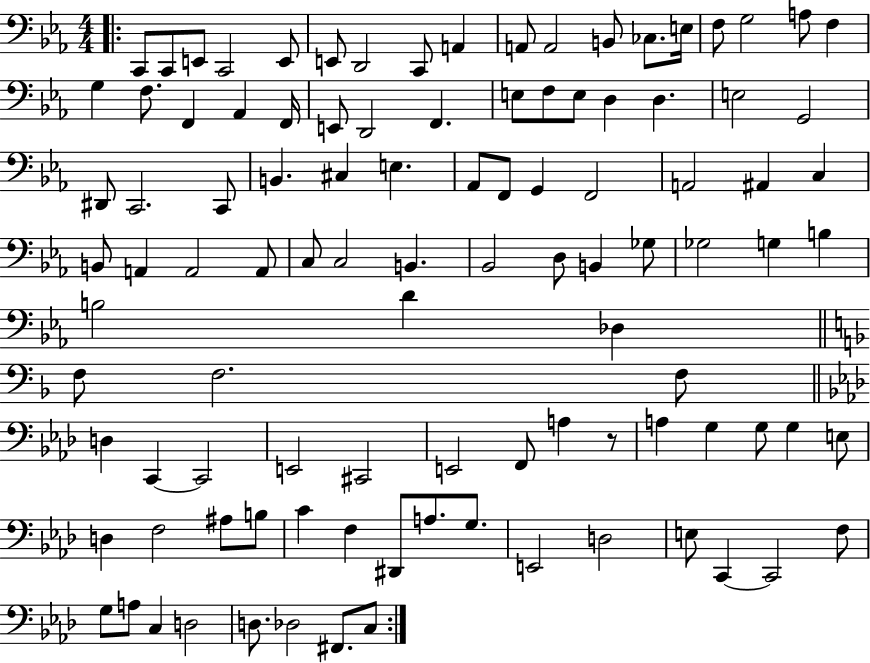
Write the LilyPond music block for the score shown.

{
  \clef bass
  \numericTimeSignature
  \time 4/4
  \key ees \major
  \repeat volta 2 { \bar ".|:" c,8 c,8 e,8 c,2 e,8 | e,8 d,2 c,8 a,4 | a,8 a,2 b,8 ces8. e16 | f8 g2 a8 f4 | \break g4 f8. f,4 aes,4 f,16 | e,8 d,2 f,4. | e8 f8 e8 d4 d4. | e2 g,2 | \break dis,8 c,2. c,8 | b,4. cis4 e4. | aes,8 f,8 g,4 f,2 | a,2 ais,4 c4 | \break b,8 a,4 a,2 a,8 | c8 c2 b,4. | bes,2 d8 b,4 ges8 | ges2 g4 b4 | \break b2 d'4 des4 | \bar "||" \break \key d \minor f8 f2. f8 | \bar "||" \break \key aes \major d4 c,4~ c,2 | e,2 cis,2 | e,2 f,8 a4 r8 | a4 g4 g8 g4 e8 | \break d4 f2 ais8 b8 | c'4 f4 dis,8 a8. g8. | e,2 d2 | e8 c,4~ c,2 f8 | \break g8 a8 c4 d2 | d8. des2 fis,8. c8 | }
}